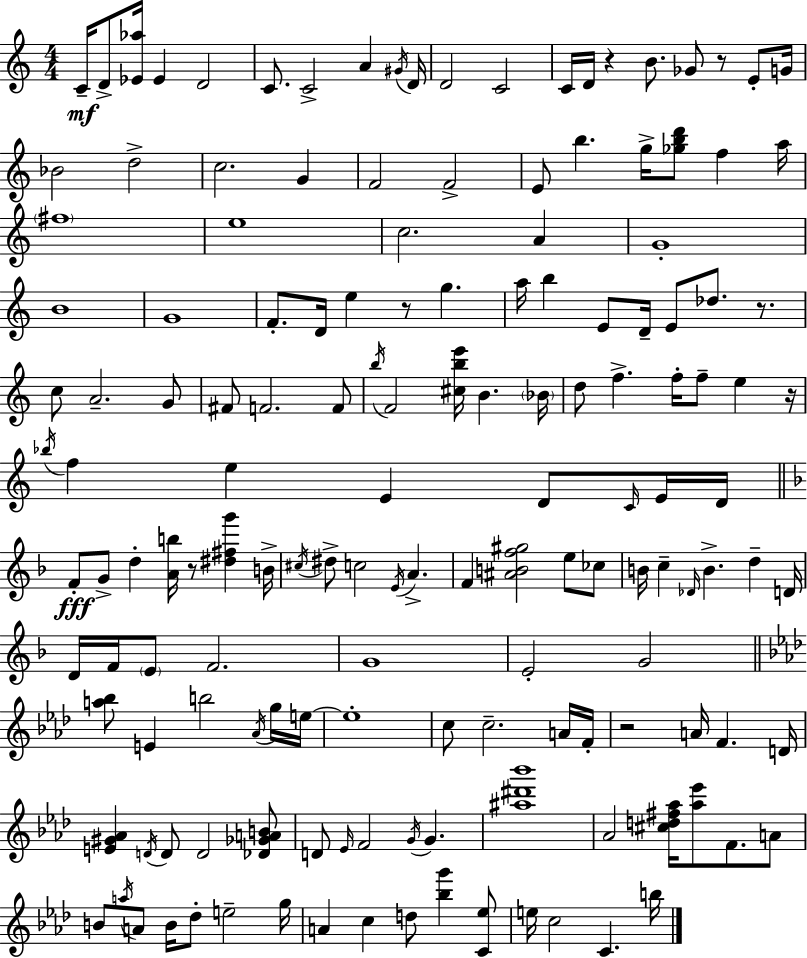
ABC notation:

X:1
T:
M:4/4
L:1/8
K:C
!mf!!tenuto!C/2 !accent!D [_E_a]/2 _E2 D4 | C3/2 !accent!C4 A2 {/^G/2} D/2 | D4 C4 | C/2 D/2 z2 B3/2 _G z .E =G/2 |
_B4 !accent!d4 | c6 G2 | F4 !accent!F4 | E b3 !accent!g/2 [_gbd'] f2 a/2 |
^f8 | e8 | c6 A2 | .G8 |
B8 | G8 | .F3/2 D/2 e2 z g3 | a/2 b2 E !tenuto!D/2 E _d3/2 z3/2 |
c !tenuto!A6 G | ^F =F6 =F | {/b/2} F4 [^cbe']/2 B3 _B/2 | d !accent!f3 .f/2 !tenuto!f e2 z/2 |
{/_b/2} f2 e2 E2 D {C/2} E/2 D/2 ||
K:Dm
!fff!.F !accent!G .d2 [A=b]/2 z [^d^fg']2 !accent!=B/2 | {/^c/2} !accent!^d =c4 {/E/2} !accent!A3 | F2 [^A=Bf^g]4 e _c | =B/2 !tenuto!c2 {_D/2} !accent!=B3 !tenuto!=d2 =D/2 |
D/2 F/2 E F6 | G8 | .E4 G4 ||
K:Ab
[=ab] =E2 =b4 {/_A/2} g/2 =e/2- | .=e8 | c !tenuto!c6 =A/2 .F/2 | z4 =A/2 F3 =D/2 |
[=E^GA]2 {/=D/2} =D =D4 [_D_G=A=B] | =D {E/2} F4 {/G/2} G3 | [^a^d'b']8 | A4 [^c=d^fa]/2 [ae'] =F3/2 =A |
=B {/=a/2} =A =B/2 .d !tenuto!=e4 g/2 | =A2 c2 =d [bg']2 [Ce] | =e/2 c4 C3 =b/2 |]